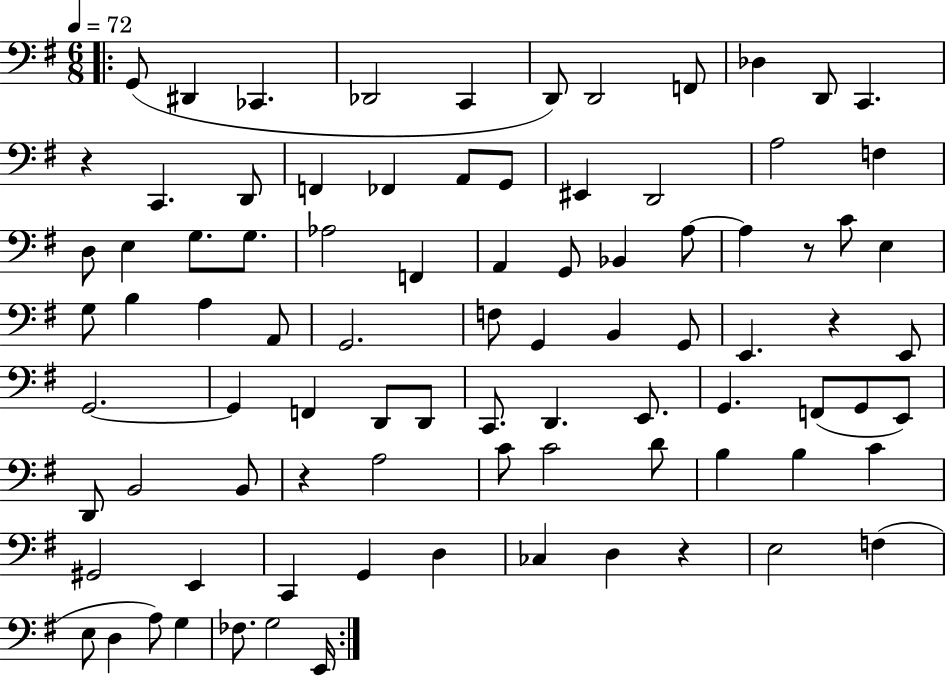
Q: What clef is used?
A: bass